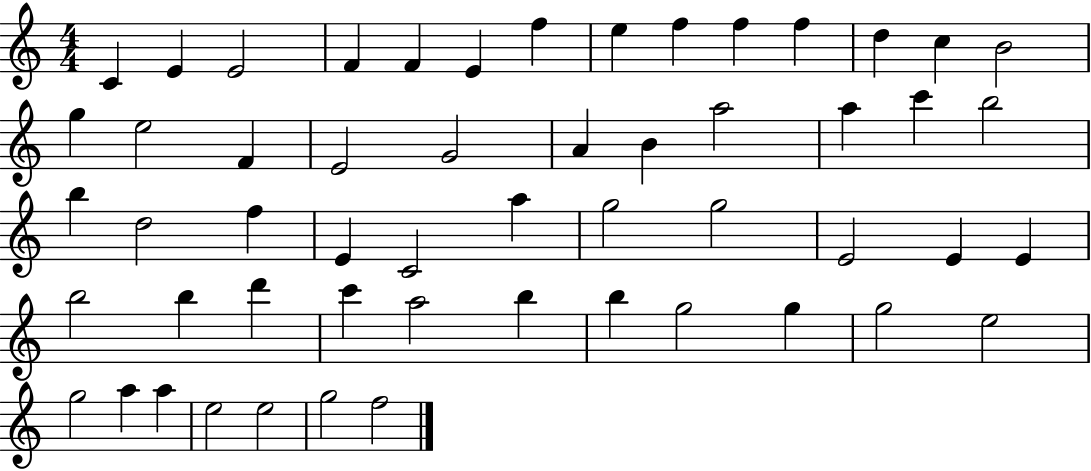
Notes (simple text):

C4/q E4/q E4/h F4/q F4/q E4/q F5/q E5/q F5/q F5/q F5/q D5/q C5/q B4/h G5/q E5/h F4/q E4/h G4/h A4/q B4/q A5/h A5/q C6/q B5/h B5/q D5/h F5/q E4/q C4/h A5/q G5/h G5/h E4/h E4/q E4/q B5/h B5/q D6/q C6/q A5/h B5/q B5/q G5/h G5/q G5/h E5/h G5/h A5/q A5/q E5/h E5/h G5/h F5/h